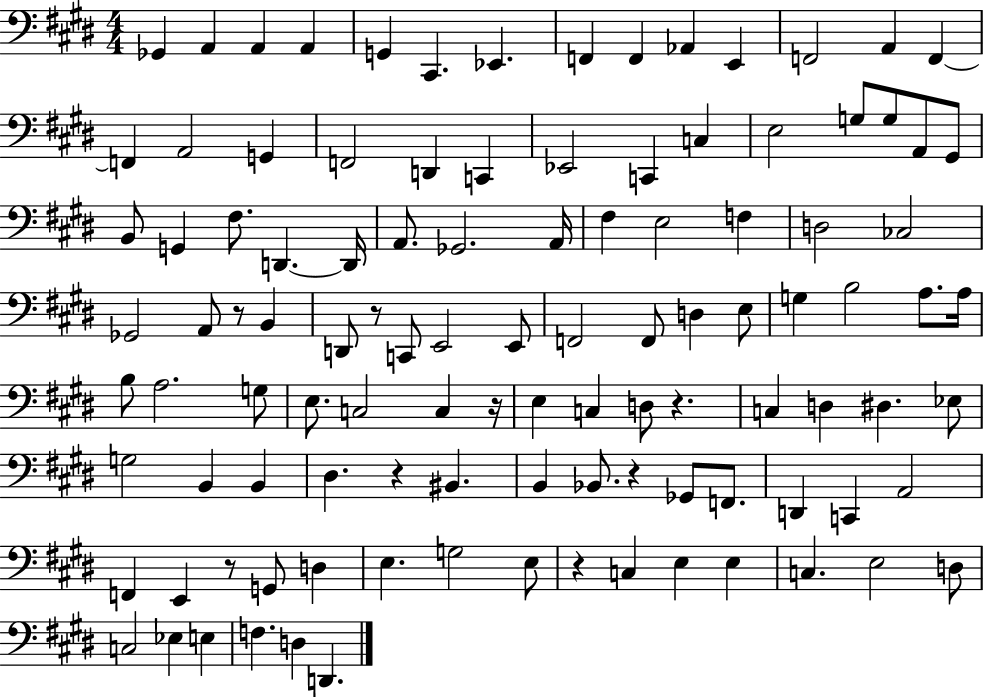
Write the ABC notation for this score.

X:1
T:
M:4/4
L:1/8
K:E clef=bass
_G,,2 A,,2 A,,2 A,,2 | =G,,2 C,,3 _E,,3 | =F,,2 =F,,2 _A,,2 E,,2 | =F,,4 A,,2 =F,,2- |
=F,,2 A,,4 =G,,2 | =F,,4 =D,,2 =C,,2 | _E,,4 =C,,2 =C,2 | E,4 =G, =G, A,, ^G,, |
B,, =G,,2 F,3/2 =D,,3- =D,,/2 | A,,3/2 _G,,6 A,,/2 | F,2 E,4 =F,2 | =D,4 _C,4 |
_G,,4 A,, z B,,2 | =D,, z =C,, E,,4 E,, | =F,,4 =F,, =D,2 E, | =G,2 B,4 A,3/2 A,/2 |
B, A,6 =G, | E,3/2 =C,4 =C,2 z/2 | E,2 =C,2 =D, z3 | =C,2 =D,2 ^D,3 _E, |
=G,4 B,,2 B,,2 | D,3 z2 ^B,,3 | B,,2 _B,,3/2 z2 _G,, =F,,3/2 | =D,,2 =C,,2 A,,4 |
=F,,2 E,,2 z =G,, =D,2 | E,3 =G,4 E, | z2 =C,2 E,2 E,2 | =C,3 E,4 =D, |
=C,4 _E,2 =E,2 | =F,3 =D,2 =D,,3 |]